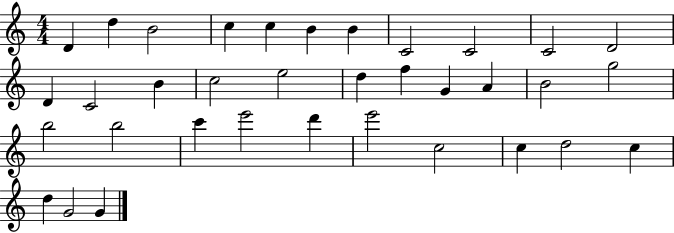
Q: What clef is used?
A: treble